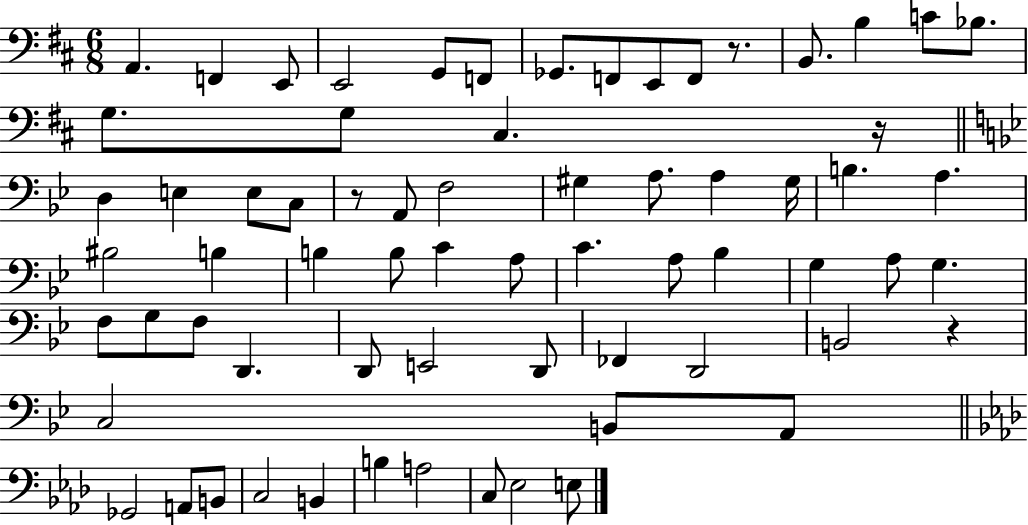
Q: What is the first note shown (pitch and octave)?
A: A2